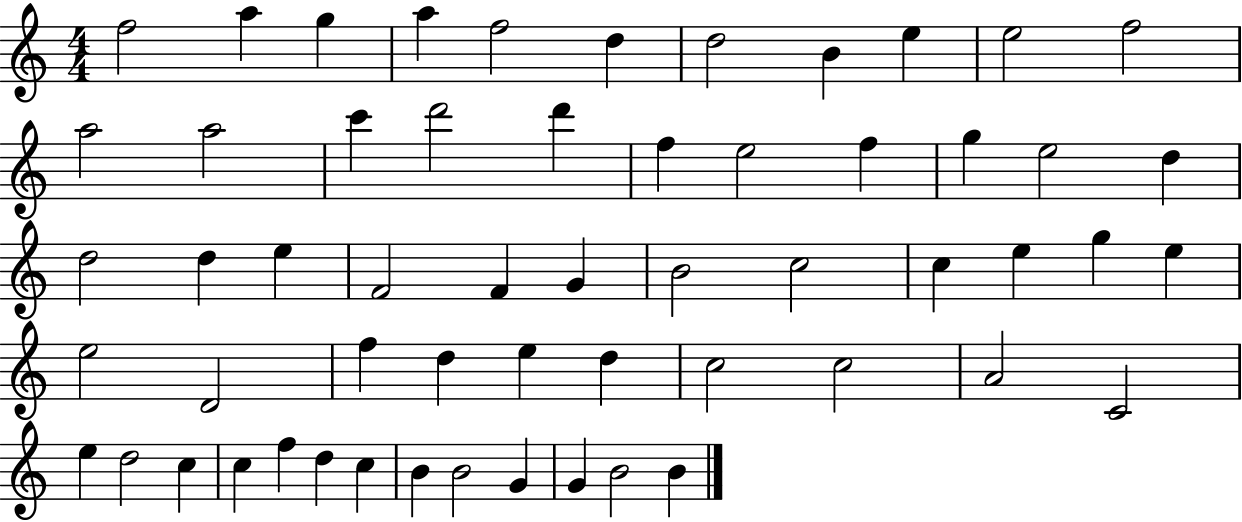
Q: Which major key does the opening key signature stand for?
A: C major